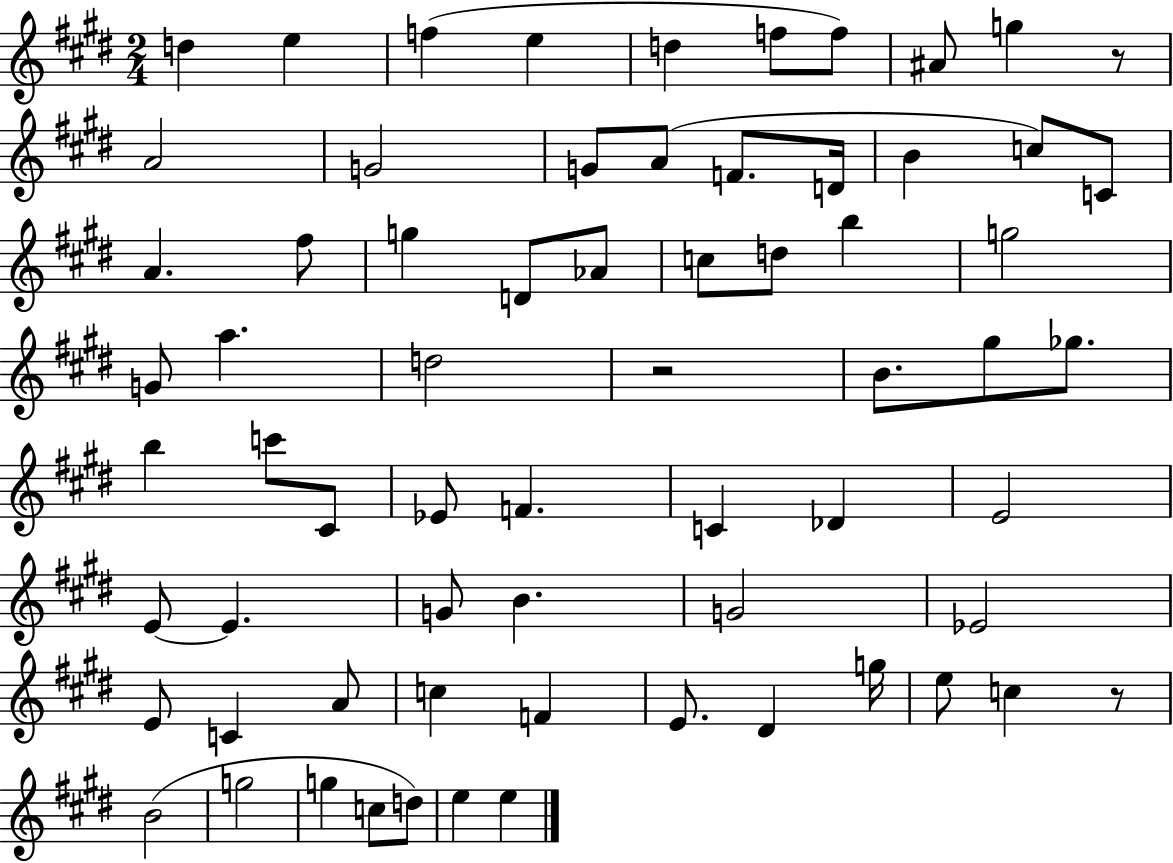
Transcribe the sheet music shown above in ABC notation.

X:1
T:
M:2/4
L:1/8
K:E
=d2 e2 | (=f2 e2 | =d2 =f =f) | ^A =g2 z |
A4 | =G4 | =G (A =F3/2 =D/2 | B2 =c) =C |
A3 f | =g2 =D _A | =c =d b2 | =g4 |
=G a3 | =d4 | z4 | B3/2 g _g3/2 |
b2 =c' ^C | _E =F3 | =C2 _D2 | E4 |
E- E3 | =G B3 | =G4 | _E4 |
E =C2 A | =c2 =F2 | E3/2 D2 =g/2 | e =c2 z |
(B4 | =g4 | =g2 =c =d) | e2 e2 |]